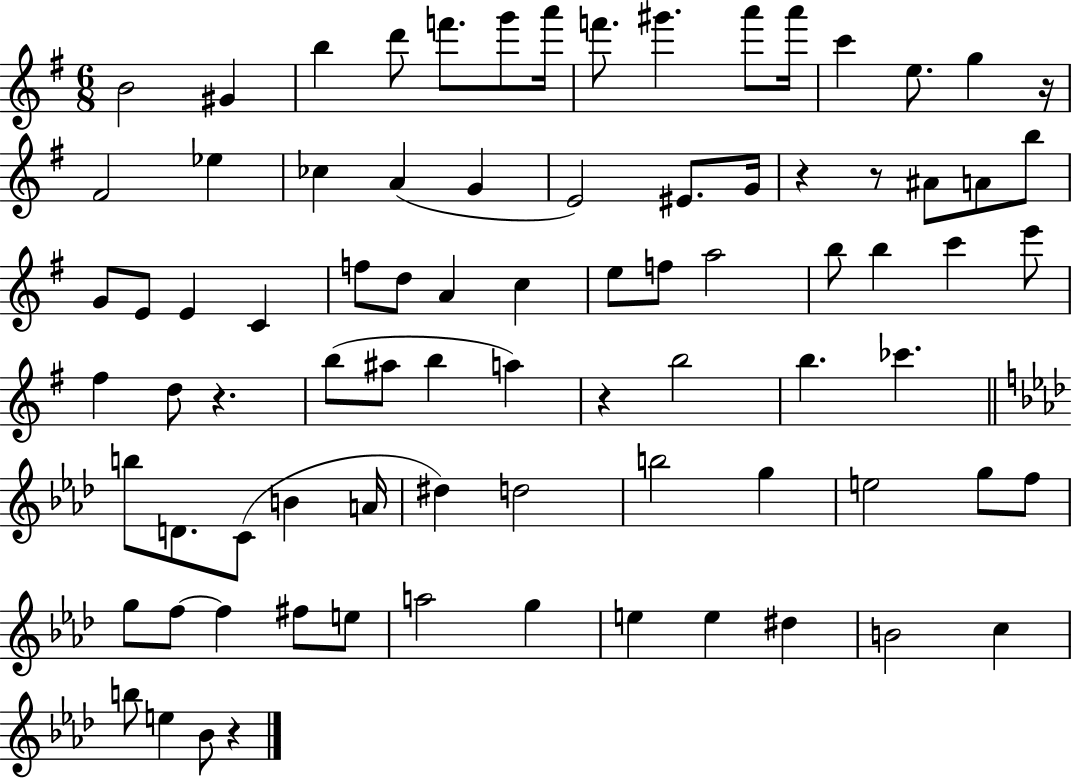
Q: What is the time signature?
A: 6/8